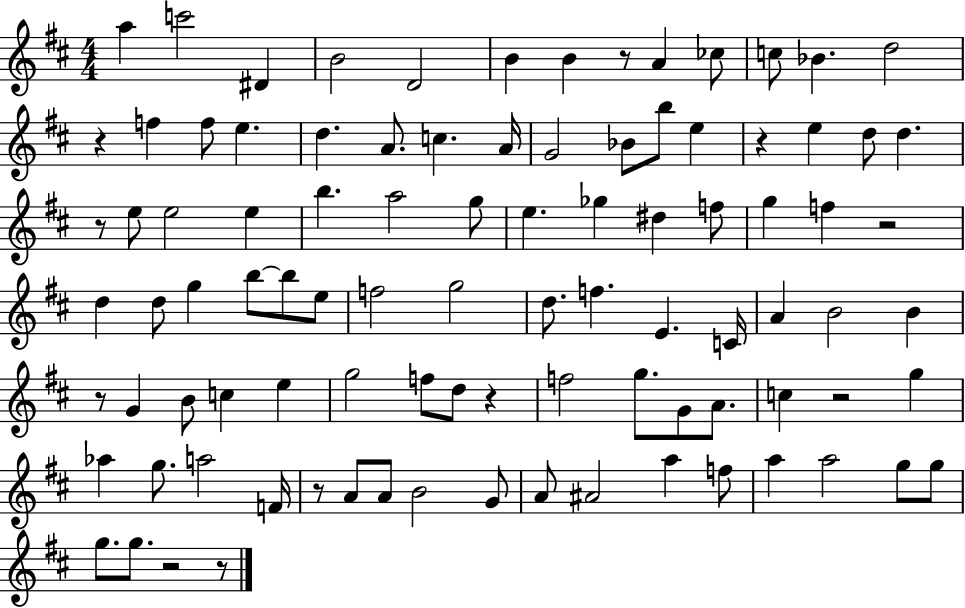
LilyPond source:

{
  \clef treble
  \numericTimeSignature
  \time 4/4
  \key d \major
  a''4 c'''2 dis'4 | b'2 d'2 | b'4 b'4 r8 a'4 ces''8 | c''8 bes'4. d''2 | \break r4 f''4 f''8 e''4. | d''4. a'8. c''4. a'16 | g'2 bes'8 b''8 e''4 | r4 e''4 d''8 d''4. | \break r8 e''8 e''2 e''4 | b''4. a''2 g''8 | e''4. ges''4 dis''4 f''8 | g''4 f''4 r2 | \break d''4 d''8 g''4 b''8~ b''8 e''8 | f''2 g''2 | d''8. f''4. e'4. c'16 | a'4 b'2 b'4 | \break r8 g'4 b'8 c''4 e''4 | g''2 f''8 d''8 r4 | f''2 g''8. g'8 a'8. | c''4 r2 g''4 | \break aes''4 g''8. a''2 f'16 | r8 a'8 a'8 b'2 g'8 | a'8 ais'2 a''4 f''8 | a''4 a''2 g''8 g''8 | \break g''8. g''8. r2 r8 | \bar "|."
}